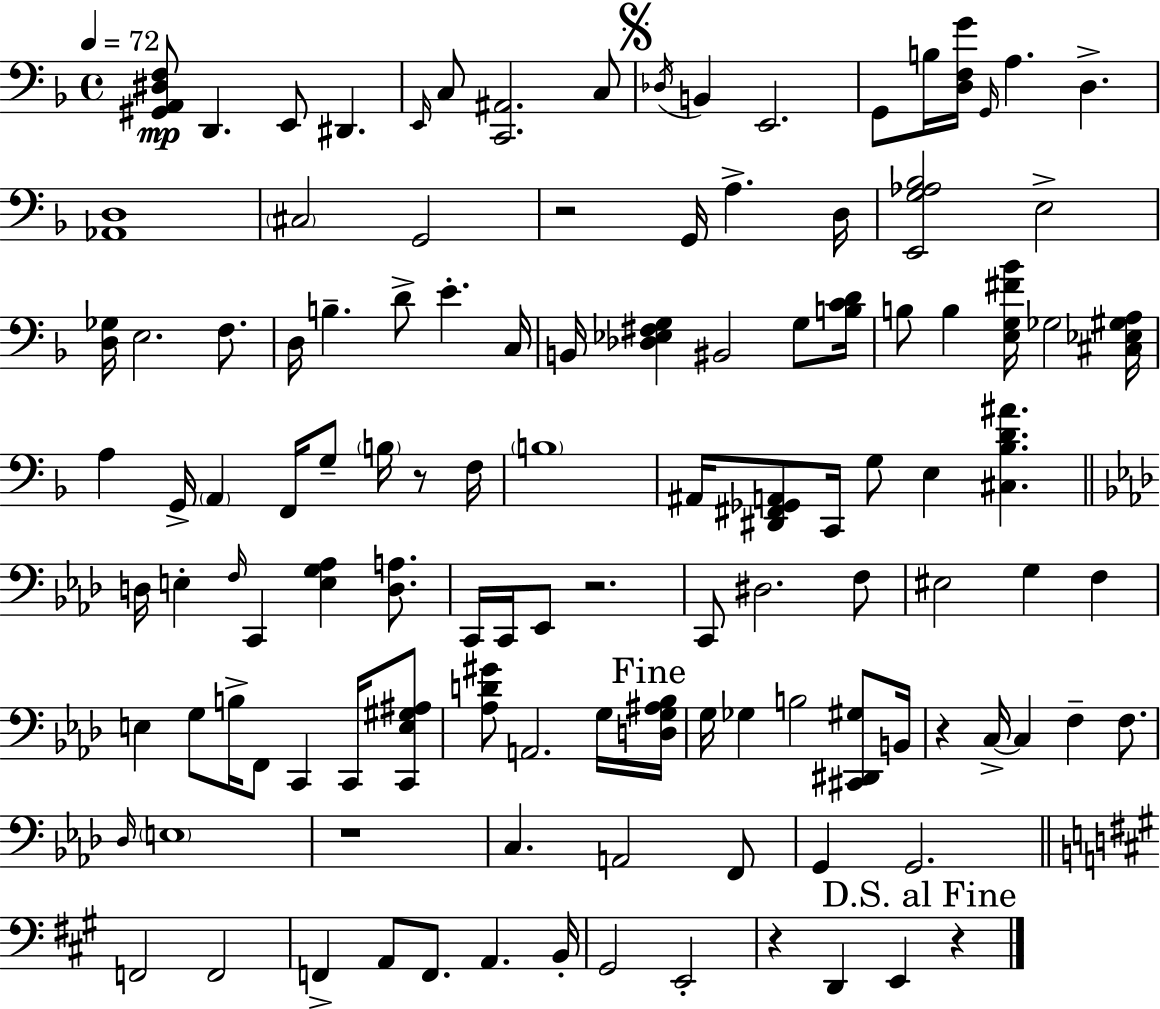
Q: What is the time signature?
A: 4/4